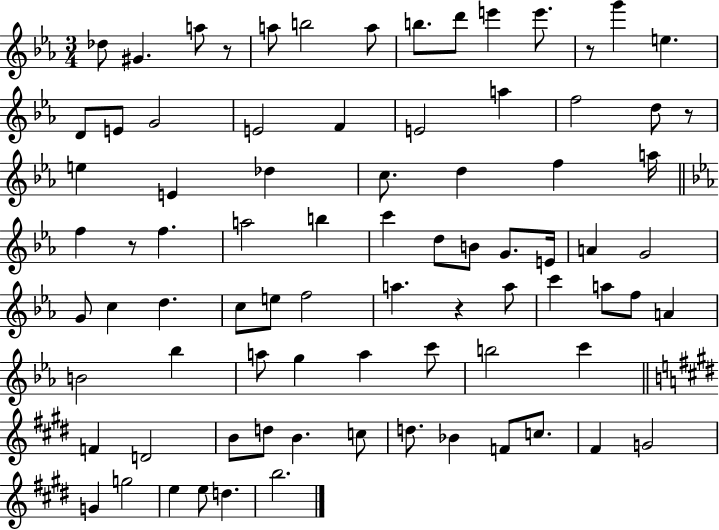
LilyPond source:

{
  \clef treble
  \numericTimeSignature
  \time 3/4
  \key ees \major
  des''8 gis'4. a''8 r8 | a''8 b''2 a''8 | b''8. d'''8 e'''4 e'''8. | r8 g'''4 e''4. | \break d'8 e'8 g'2 | e'2 f'4 | e'2 a''4 | f''2 d''8 r8 | \break e''4 e'4 des''4 | c''8. d''4 f''4 a''16 | \bar "||" \break \key ees \major f''4 r8 f''4. | a''2 b''4 | c'''4 d''8 b'8 g'8. e'16 | a'4 g'2 | \break g'8 c''4 d''4. | c''8 e''8 f''2 | a''4. r4 a''8 | c'''4 a''8 f''8 a'4 | \break b'2 bes''4 | a''8 g''4 a''4 c'''8 | b''2 c'''4 | \bar "||" \break \key e \major f'4 d'2 | b'8 d''8 b'4. c''8 | d''8. bes'4 f'8 c''8. | fis'4 g'2 | \break g'4 g''2 | e''4 e''8 d''4. | b''2. | \bar "|."
}